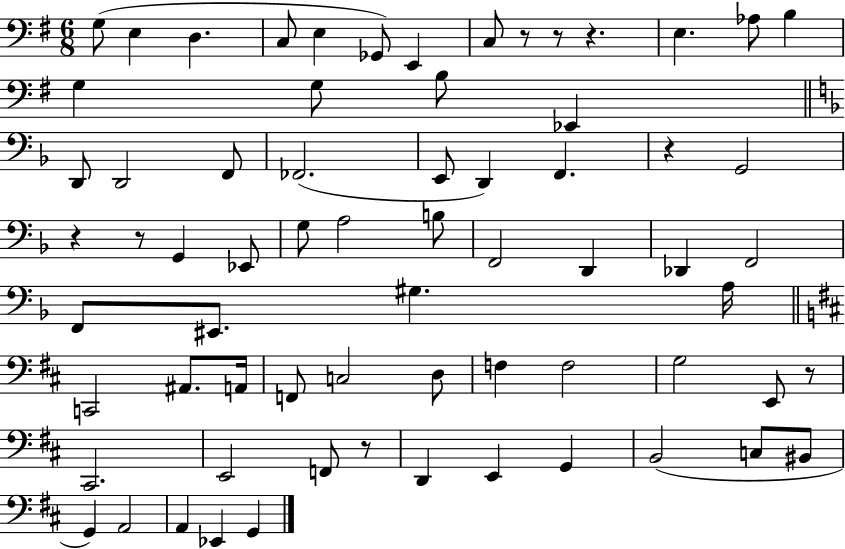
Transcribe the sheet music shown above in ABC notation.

X:1
T:
M:6/8
L:1/8
K:G clef=bass
(G, E,2 D,3 | C, E,2 _G,,) E,,2 | C, z z z3 | E,3 _A, B,2 |
G,2 G, B, _E,,2 ||
K:Dm clef=bass
D,, D,,4 F,, | (_F,,6 | E,, D,,2) F,,3 | z2 G,,4 |
z2 z G,,2 _E,, | G, A,4 =B, | F,,4 D,,2 | _D,,2 F,,4 |
F,, ^E,,3/2 ^G,3 A,/2 ||
K:D clef=bass
=C,,4 ^A,,3/2 =A,,/2 | =F,, =C,4 D, | =F,2 =F,4 | G,4 E,, z |
C,,6 | E,,4 =F,, z | D,,2 E,,2 G,,2 | (B,,4 =C, ^B,, |
G,,2) A,,4 | A,,2 _E,,2 G,,2 |]